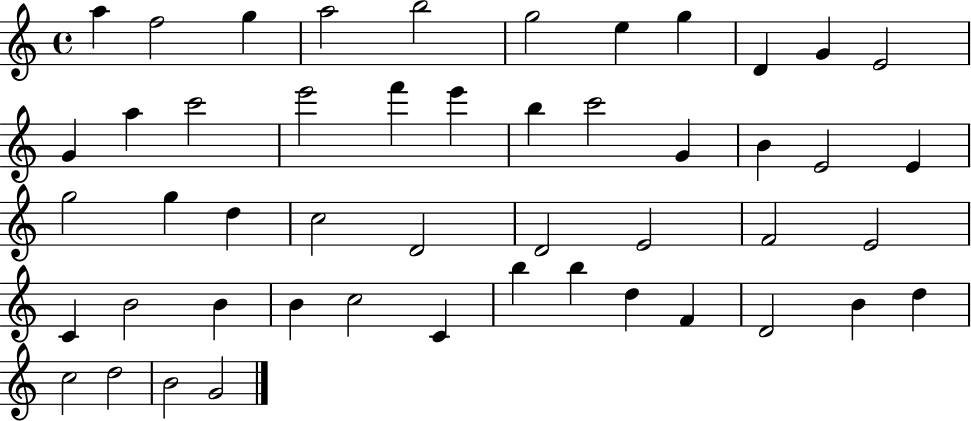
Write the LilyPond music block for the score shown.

{
  \clef treble
  \time 4/4
  \defaultTimeSignature
  \key c \major
  a''4 f''2 g''4 | a''2 b''2 | g''2 e''4 g''4 | d'4 g'4 e'2 | \break g'4 a''4 c'''2 | e'''2 f'''4 e'''4 | b''4 c'''2 g'4 | b'4 e'2 e'4 | \break g''2 g''4 d''4 | c''2 d'2 | d'2 e'2 | f'2 e'2 | \break c'4 b'2 b'4 | b'4 c''2 c'4 | b''4 b''4 d''4 f'4 | d'2 b'4 d''4 | \break c''2 d''2 | b'2 g'2 | \bar "|."
}